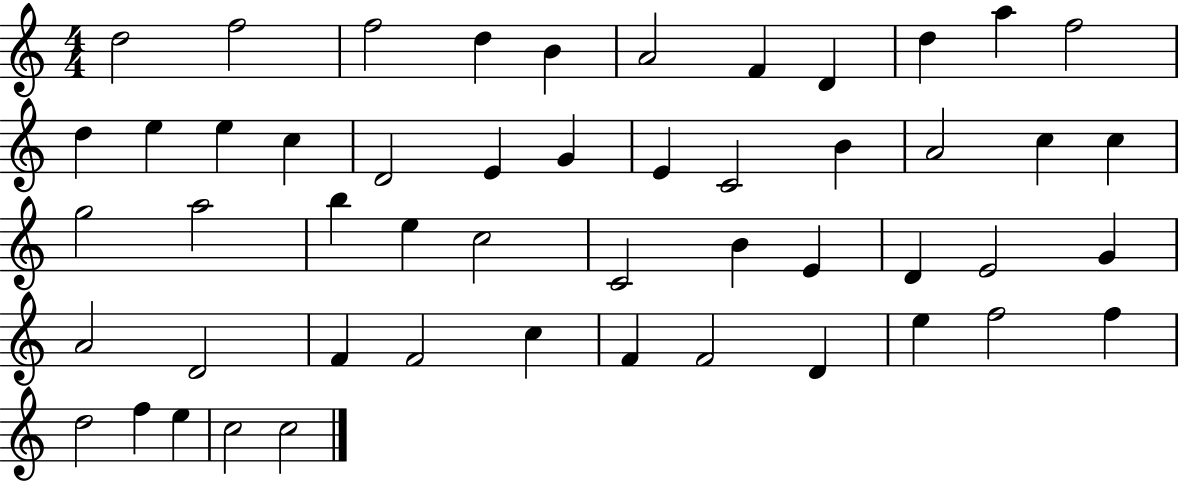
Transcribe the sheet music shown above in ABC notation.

X:1
T:
M:4/4
L:1/8
K:C
d4 f4 | f4 d2 B2 | A4 F2 D2 | d2 a2 f4 |
d2 e2 e2 c2 | D4 E2 G2 | E2 C4 B2 | A4 c2 c2 |
g4 a4 | b2 e2 c4 | C4 B2 E2 | D2 E4 G2 |
A4 D4 | F2 F4 c2 | F2 F4 D2 | e2 f4 f2 |
d4 f2 e2 | c4 c4 |]